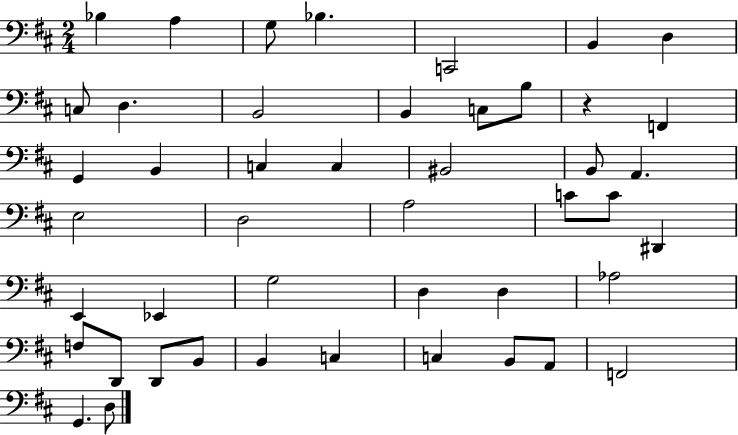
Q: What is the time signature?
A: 2/4